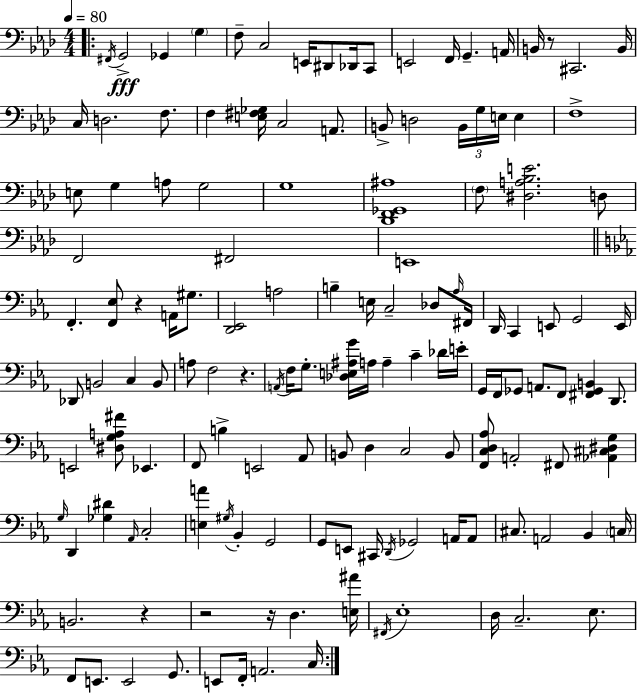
{F#2/s} G2/h Gb2/q G3/q F3/e C3/h E2/s D#2/e Db2/s C2/e E2/h F2/s G2/q. A2/s B2/s R/e C#2/h. B2/s C3/s D3/h. F3/e. F3/q [E3,F#3,Gb3]/s C3/h A2/e. B2/e D3/h 3(B2/s G3/s E3/s) E3/q F3/w E3/e G3/q A3/e G3/h G3/w [Db2,F2,Gb2,A#3]/w F3/e [D#3,A3,Bb3,E4]/h. D3/e F2/h F#2/h E2/w F2/q. [F2,Eb3]/e R/q A2/s G#3/e. [D2,Eb2]/h A3/h B3/q E3/s C3/h Db3/e {Ab3/s} F#2/s D2/s C2/q E2/e G2/h E2/s Db2/e B2/h C3/q B2/e A3/e F3/h R/q. {A2/s} F3/s G3/e. [Db3,E3,A#3,G4]/s A3/s A3/q C4/q Db4/s E4/s G2/s F2/s Gb2/e A2/e. F2/e [F#2,Gb2,B2]/q D2/e. E2/h [D#3,G3,A3,F#4]/e Eb2/q. F2/e B3/q E2/h Ab2/e B2/e D3/q C3/h B2/e [F2,C3,D3,Ab3]/e A2/h F#2/e [Ab2,C#3,D#3,G3]/q {G3/s} D2/q [Gb3,D#4]/q {Ab2/s} C3/h [E3,A4]/q {G#3/s} Bb2/q G2/h G2/e E2/e C#2/s {D2/s} Gb2/h A2/s A2/e C#3/e. A2/h Bb2/q C3/s B2/h. R/q R/h R/s D3/q. [E3,A#4]/s {F#2/s} Eb3/w D3/s C3/h. Eb3/e. F2/e E2/e. E2/h G2/e. E2/e F2/s A2/h. C3/s